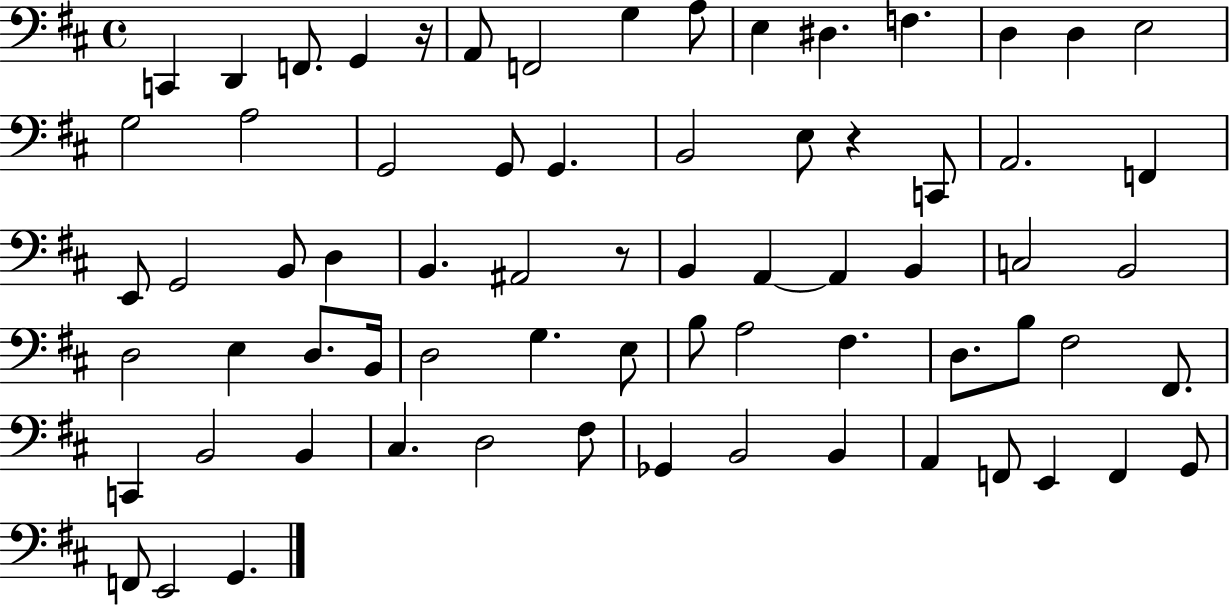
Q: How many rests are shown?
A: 3